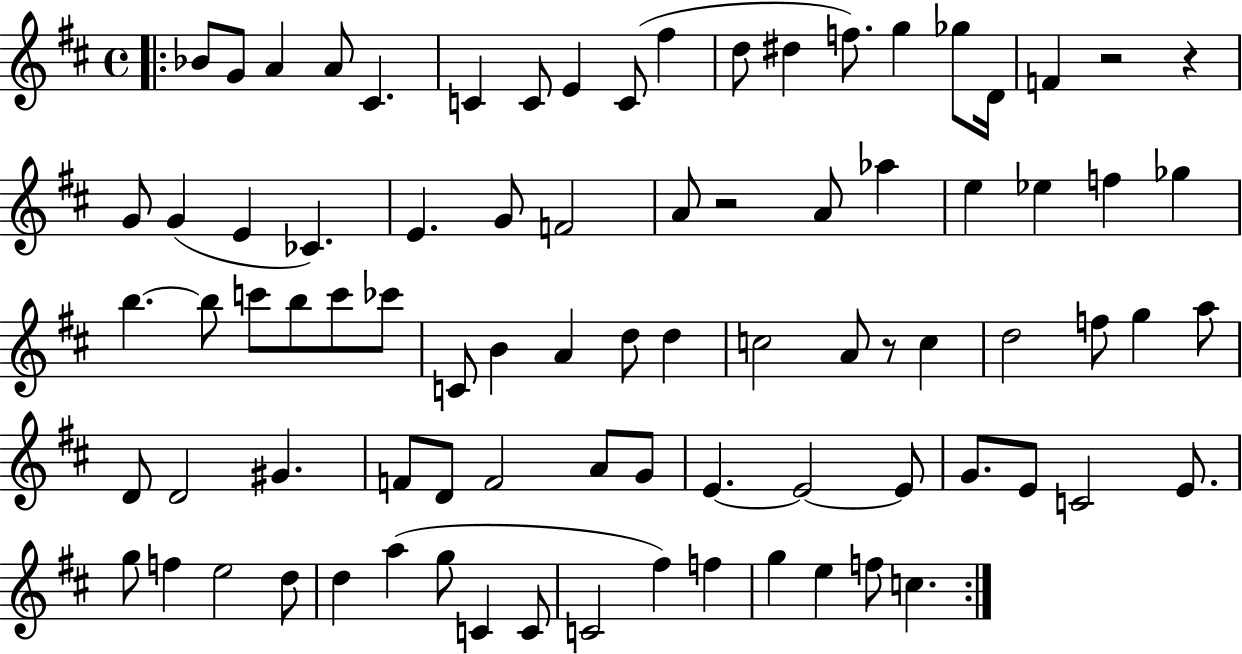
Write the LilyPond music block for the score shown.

{
  \clef treble
  \time 4/4
  \defaultTimeSignature
  \key d \major
  \repeat volta 2 { \bar ".|:" bes'8 g'8 a'4 a'8 cis'4. | c'4 c'8 e'4 c'8( fis''4 | d''8 dis''4 f''8.) g''4 ges''8 d'16 | f'4 r2 r4 | \break g'8 g'4( e'4 ces'4.) | e'4. g'8 f'2 | a'8 r2 a'8 aes''4 | e''4 ees''4 f''4 ges''4 | \break b''4.~ b''8 c'''8 b''8 c'''8 ces'''8 | c'8 b'4 a'4 d''8 d''4 | c''2 a'8 r8 c''4 | d''2 f''8 g''4 a''8 | \break d'8 d'2 gis'4. | f'8 d'8 f'2 a'8 g'8 | e'4.~ e'2~ e'8 | g'8. e'8 c'2 e'8. | \break g''8 f''4 e''2 d''8 | d''4 a''4( g''8 c'4 c'8 | c'2 fis''4) f''4 | g''4 e''4 f''8 c''4. | \break }
}